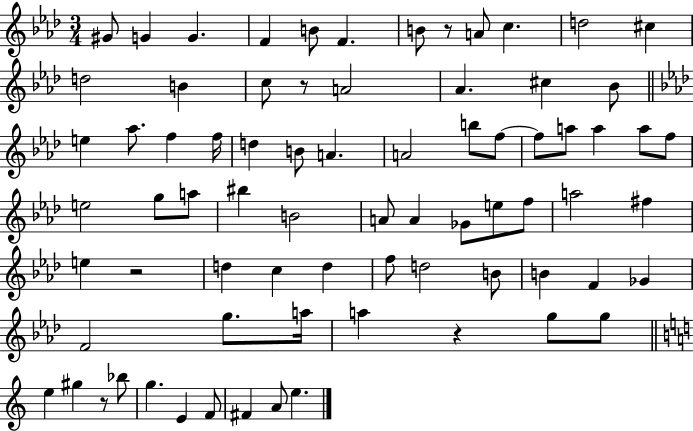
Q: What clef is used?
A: treble